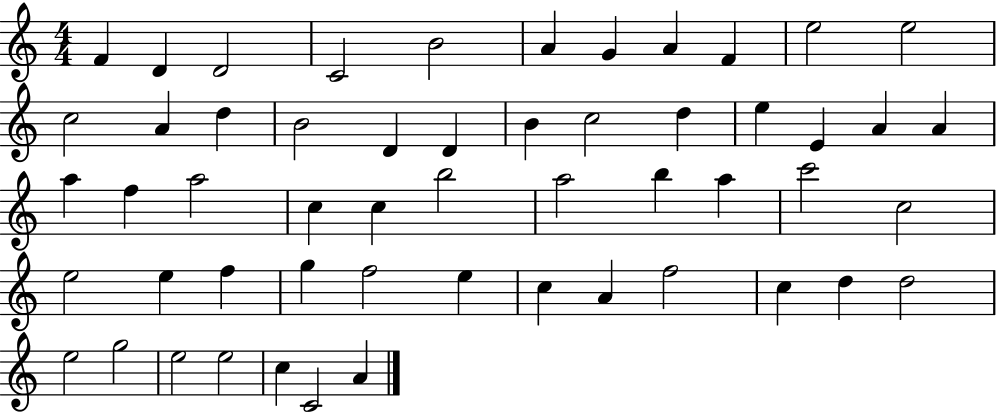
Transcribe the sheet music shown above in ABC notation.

X:1
T:
M:4/4
L:1/8
K:C
F2 D2 D4 | C4 B4 | A2 G2 A2 F2 | e4 e4 |
c4 A2 d2 | B4 D2 D2 | B2 c4 d2 | e2 E2 A2 A2 |
a2 f2 a4 | c2 c2 b4 | a4 b2 a2 | c'4 c4 |
e4 e2 f2 | g2 f4 e2 | c2 A2 f4 | c2 d2 d4 |
e4 g4 | e4 e4 | c2 C4 A2 |]